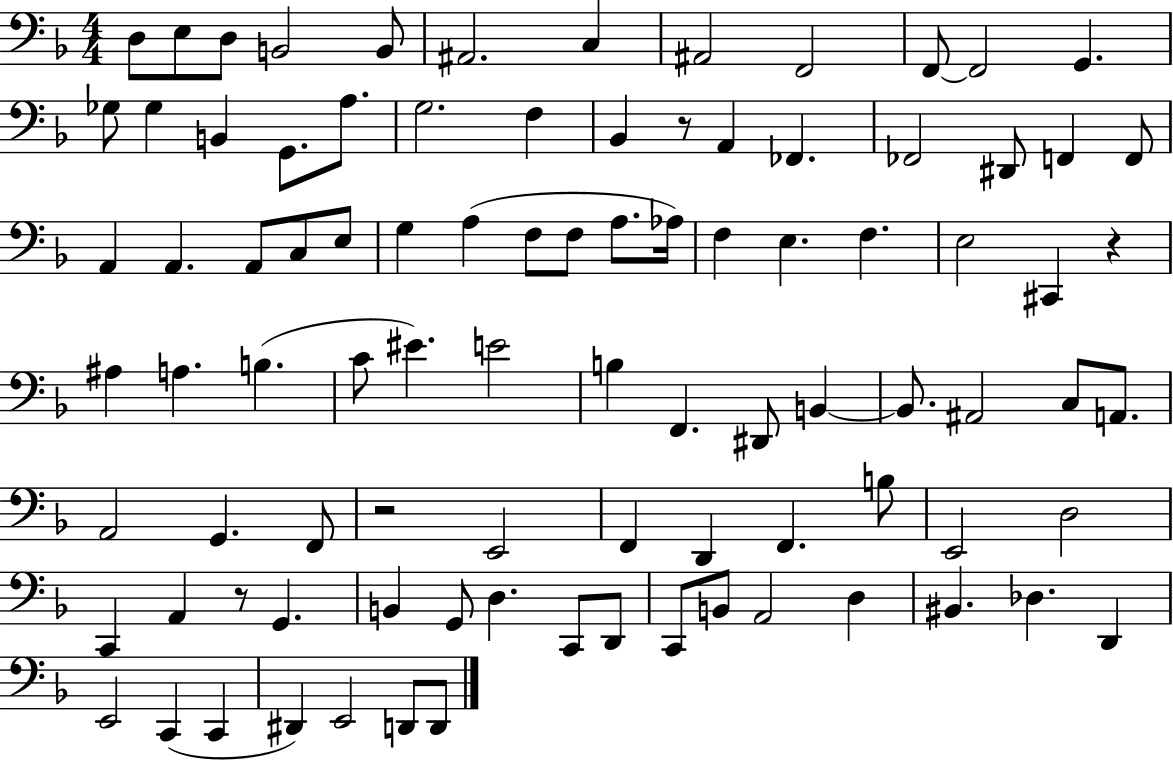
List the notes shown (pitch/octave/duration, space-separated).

D3/e E3/e D3/e B2/h B2/e A#2/h. C3/q A#2/h F2/h F2/e F2/h G2/q. Gb3/e Gb3/q B2/q G2/e. A3/e. G3/h. F3/q Bb2/q R/e A2/q Fb2/q. Fb2/h D#2/e F2/q F2/e A2/q A2/q. A2/e C3/e E3/e G3/q A3/q F3/e F3/e A3/e. Ab3/s F3/q E3/q. F3/q. E3/h C#2/q R/q A#3/q A3/q. B3/q. C4/e E#4/q. E4/h B3/q F2/q. D#2/e B2/q B2/e. A#2/h C3/e A2/e. A2/h G2/q. F2/e R/h E2/h F2/q D2/q F2/q. B3/e E2/h D3/h C2/q A2/q R/e G2/q. B2/q G2/e D3/q. C2/e D2/e C2/e B2/e A2/h D3/q B#2/q. Db3/q. D2/q E2/h C2/q C2/q D#2/q E2/h D2/e D2/e